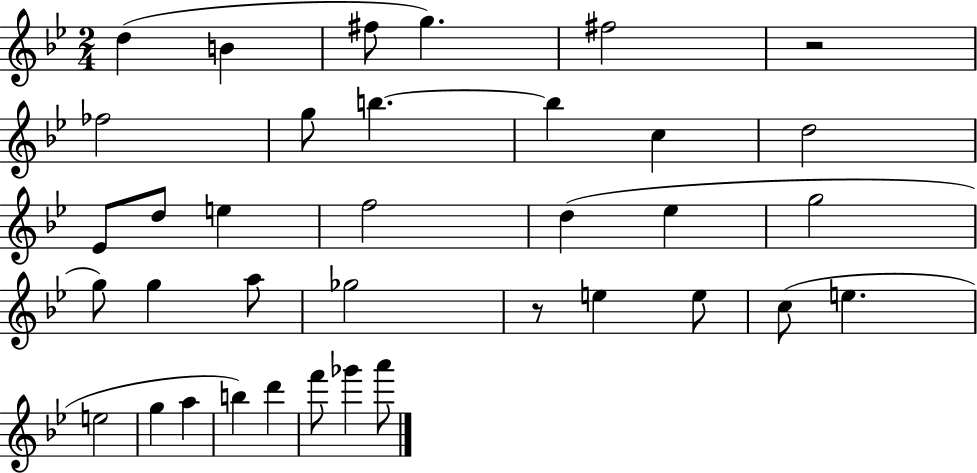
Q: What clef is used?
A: treble